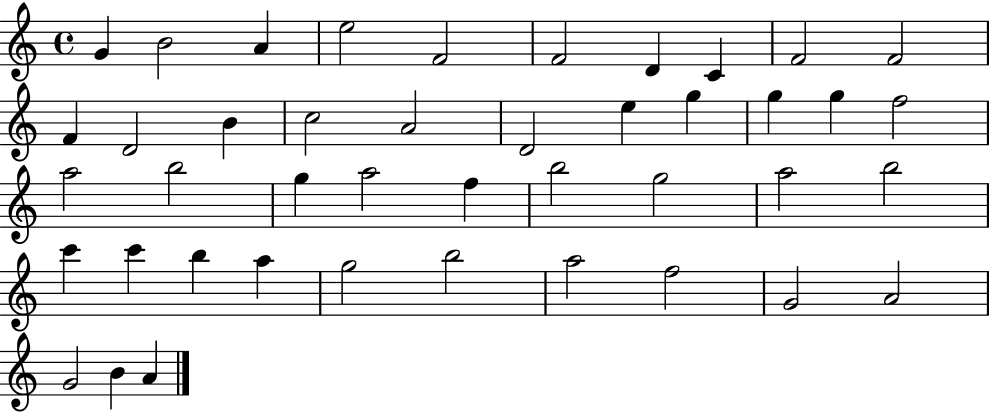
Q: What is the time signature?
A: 4/4